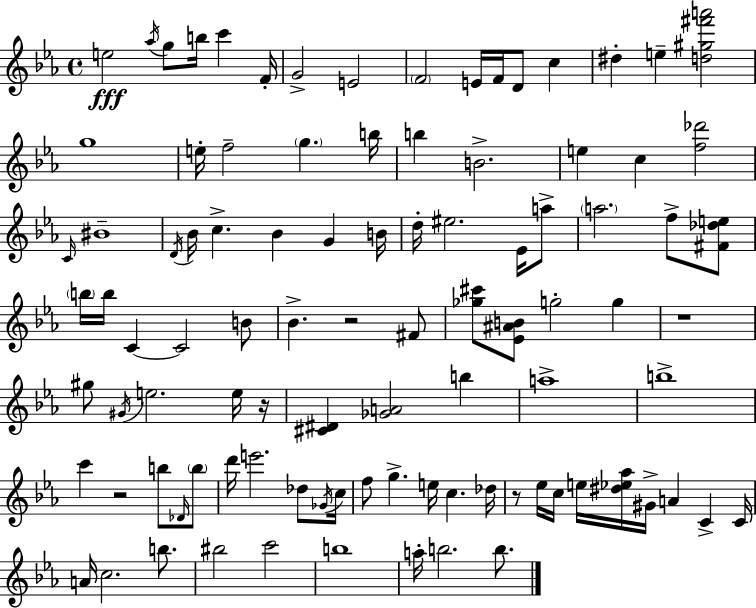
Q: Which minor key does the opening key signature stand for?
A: C minor